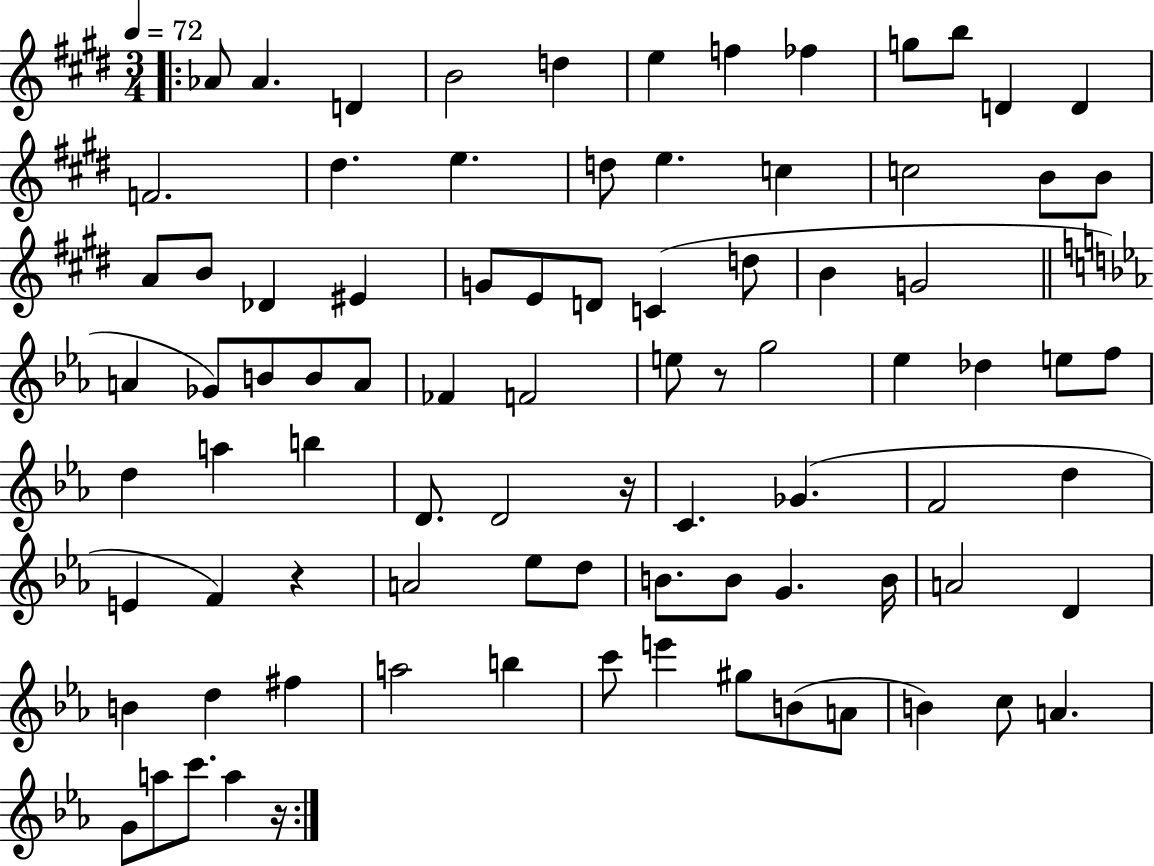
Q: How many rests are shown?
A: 4